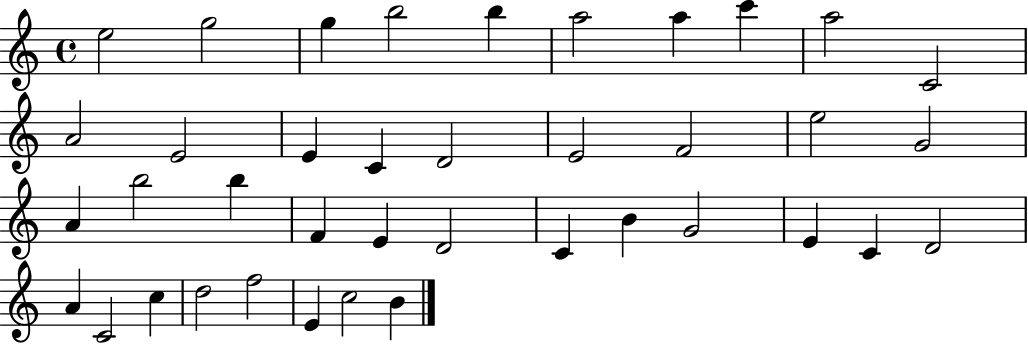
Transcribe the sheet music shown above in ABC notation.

X:1
T:
M:C
L:1/8
K:C
e4 g4 | g2 b4 b2 | a4 a2 c'2 | a4 C4 |
A4 E4 | E2 C2 D4 | E4 F4 | e4 G4 |
A2 b4 b2 | F2 E2 D4 | C2 B2 G4 | E2 C2 D4 |
A2 C4 c2 | d4 f4 | E2 c4 B2 |]